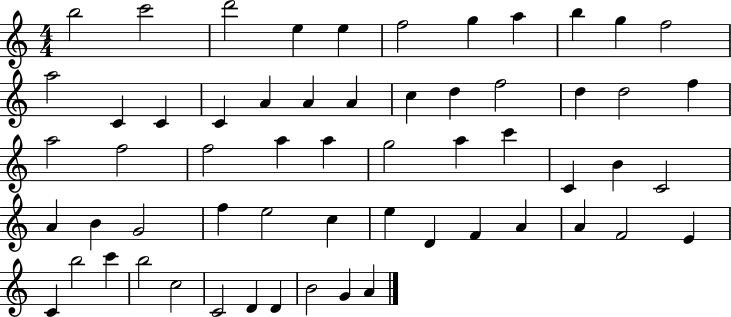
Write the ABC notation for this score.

X:1
T:
M:4/4
L:1/8
K:C
b4 c'4 | d'4 e2 e2 | f4 g2 a2 | b2 g2 f4 |
a4 C2 C2 | C2 A2 A2 A2 | c2 d2 f4 | d2 d4 f2 |
a4 f4 | f4 a2 a2 | g4 a2 c'2 | C2 B2 C4 |
A2 B2 G4 | f2 e4 c2 | e2 D2 F2 A2 | A2 F4 E2 |
C2 b4 c'2 | b4 c4 | C4 D2 D2 | B4 G2 A2 |]